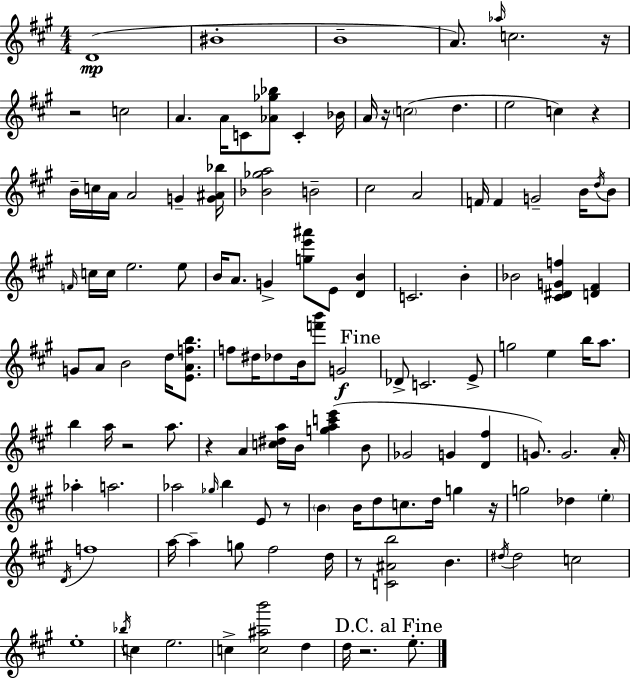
X:1
T:
M:4/4
L:1/8
K:A
(!mp!D8 | .^B8 | !tenuto!B8 | A3/2) {_a/2} =c6 z/2 |
z4 =c4 | A3 A/2 =C [_A_g_b] .=C2 _B/2 | A/2 z/2 (=c4 d3 | e4 =c2) z2 |
!tenuto!B/2 =c/2 A/2 A4 !tenuto!=G2 [=G^A_b]/2 | [_B_ga]4 !tenuto!=B4 | c4 A4 | =F/2 =F2 !tenuto!=G4 B/2 {/d/2} B |
{=F/2} =c/2 =c/2 e6 e | B/2 A3/2 !accent!=G2 [=ge'^a'] E [DB]2 | =C6 .B2 | _B4 [C^D=G=f]2 [=D^F]2 |
=G A B4 d/2 [EA=fb]3/2 | =f ^d/2 _d B/2 [=f'b'] !f!=G4 "^Fine"| !accent!_D =C6 !accent!E | =g4 e2 b/2 a3/2 |
b2 a/2 z4 a3/2 | z2 A2 [=c^da]/2 B/2 ([=ga=c'e']2 B | _G4 =G2 [Df]2 | =G3/2) =G6 .A/2 |
._a2 =a6 | _a4 {_g/2} b2 E z | B2 B/2 d =c3/2 d/2 =g2 z/2 | =g4 _d2 .e2 |
{/D/2} =f8 | a/2- !tenuto!a2 =g f4 d/2 | z [=C^Ab]4 B3 | {/^d/2} ^d4 =c4 |
.e8 | {/_b/2} =c2 e6 | !accent!=c2 [=c^ab']4 d2 | d/2 z6 .e3/2 "^D.C. al Fine"|]